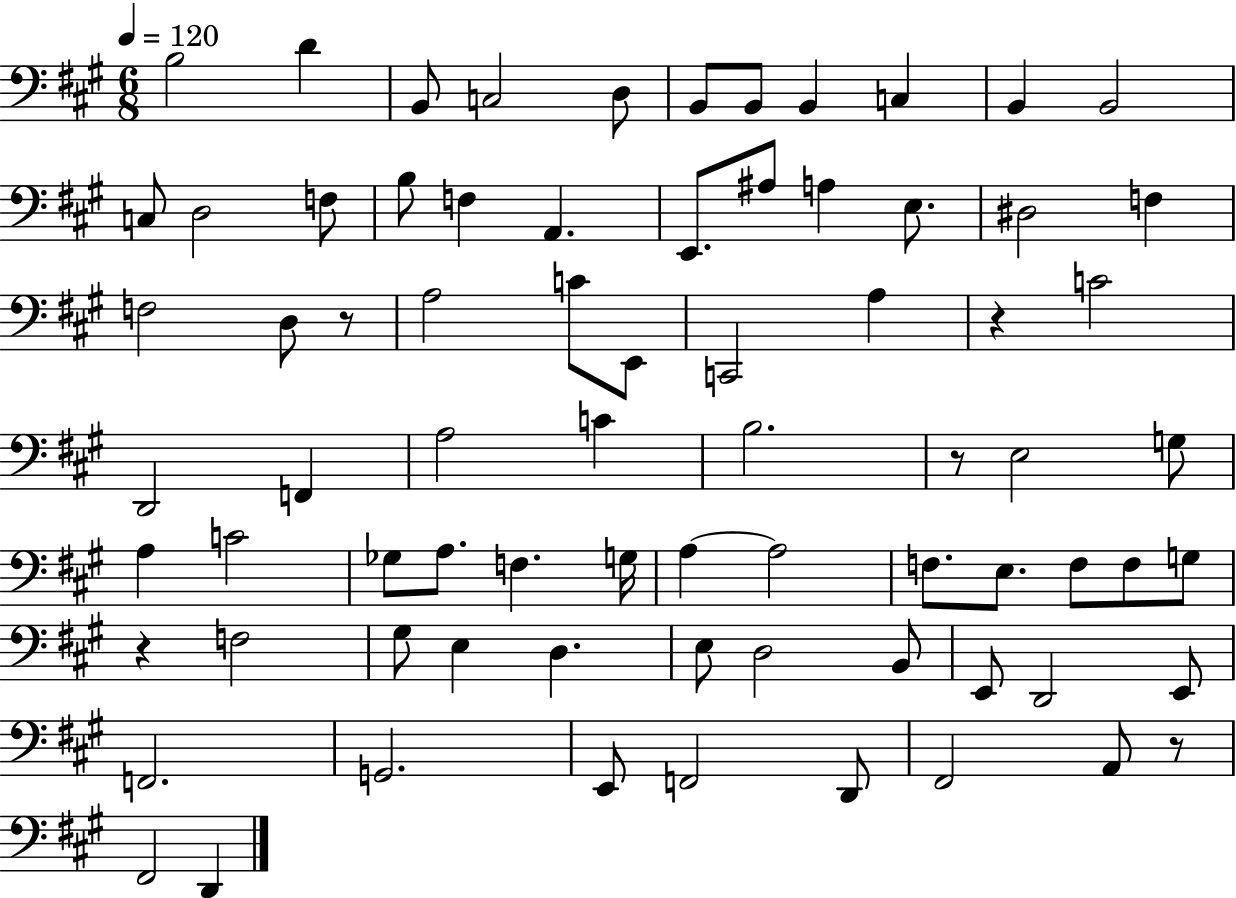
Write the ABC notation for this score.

X:1
T:
M:6/8
L:1/8
Q:1/4=120
K:A clef=bass
B,4 D2 | B,, =C,4 D, | B,, B,, B,,2 =C,2 | B,,2 B,,4 |
=C, D,4 =F, | B, =F,2 A,,3 | E,,3/2 ^A, =A,2 E,3/2 | ^D,4 =F,2 |
=F,4 D, z | A,4 =C E,, | =C,,4 A,2 | z2 =C4 |
D,,4 =F,,2 | A,4 =C2 | B,6 | z E,4 =G, |
A,2 =C4 | _G, A,3/2 =F,3 =G,/2 | A,2- A,4 | =F,3/2 E,3/2 =F, =F, =G, |
z2 =F,4 | G, E,2 D,3 | E, D,4 B,, | E,, D,,4 E,, |
=F,,6 | =G,,6 | E,, =F,,4 D,, | F,,4 A,, z |
F,,4 D,,2 |]